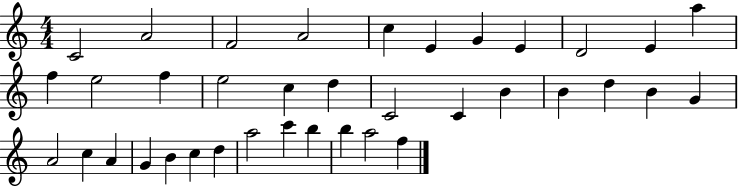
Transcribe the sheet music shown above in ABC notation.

X:1
T:
M:4/4
L:1/8
K:C
C4 A4 | F4 A4 | c2 E2 G2 E2 | D4 E2 a2 |
f2 e4 f2 | e4 c2 d2 | C4 C2 B2 | B2 d2 B2 G2 |
A4 c2 A2 | G2 B2 c2 d2 | a4 c'2 b2 | b2 a4 f2 |]